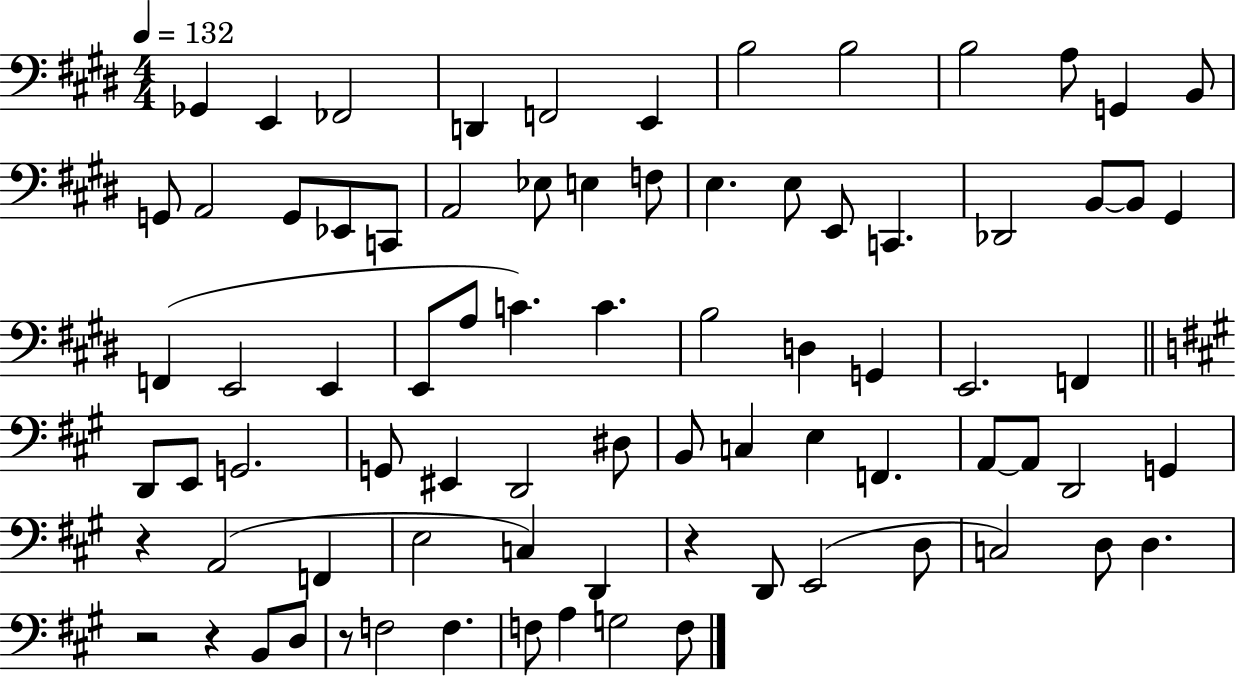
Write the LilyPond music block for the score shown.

{
  \clef bass
  \numericTimeSignature
  \time 4/4
  \key e \major
  \tempo 4 = 132
  ges,4 e,4 fes,2 | d,4 f,2 e,4 | b2 b2 | b2 a8 g,4 b,8 | \break g,8 a,2 g,8 ees,8 c,8 | a,2 ees8 e4 f8 | e4. e8 e,8 c,4. | des,2 b,8~ b,8 gis,4 | \break f,4( e,2 e,4 | e,8 a8 c'4.) c'4. | b2 d4 g,4 | e,2. f,4 | \break \bar "||" \break \key a \major d,8 e,8 g,2. | g,8 eis,4 d,2 dis8 | b,8 c4 e4 f,4. | a,8~ a,8 d,2 g,4 | \break r4 a,2( f,4 | e2 c4) d,4 | r4 d,8 e,2( d8 | c2) d8 d4. | \break r2 r4 b,8 d8 | r8 f2 f4. | f8 a4 g2 f8 | \bar "|."
}